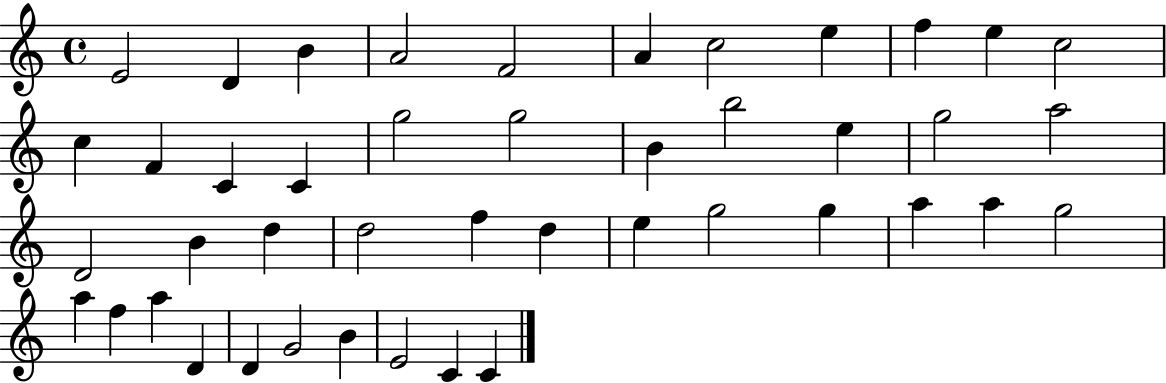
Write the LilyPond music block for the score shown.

{
  \clef treble
  \time 4/4
  \defaultTimeSignature
  \key c \major
  e'2 d'4 b'4 | a'2 f'2 | a'4 c''2 e''4 | f''4 e''4 c''2 | \break c''4 f'4 c'4 c'4 | g''2 g''2 | b'4 b''2 e''4 | g''2 a''2 | \break d'2 b'4 d''4 | d''2 f''4 d''4 | e''4 g''2 g''4 | a''4 a''4 g''2 | \break a''4 f''4 a''4 d'4 | d'4 g'2 b'4 | e'2 c'4 c'4 | \bar "|."
}